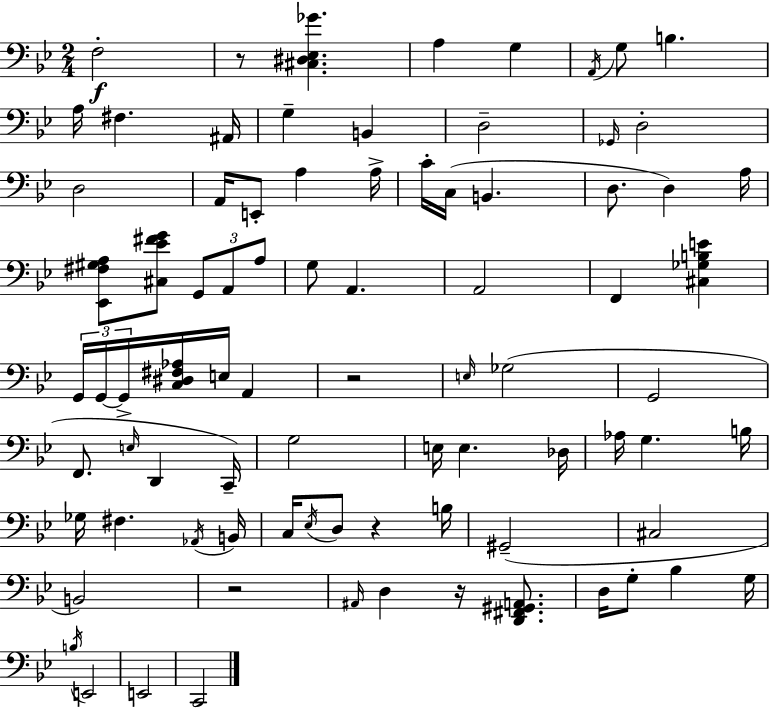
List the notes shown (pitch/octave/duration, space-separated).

F3/h R/e [C#3,D#3,Eb3,Gb4]/q. A3/q G3/q {A2/s} G3/e B3/q. A3/s F#3/q. A#2/s G3/q B2/q D3/h {Gb2/s} D3/h D3/h A2/s E2/e A3/q A3/s C4/s C3/s B2/q. D3/e. D3/q A3/s [Eb2,F#3,G#3,A3]/e [C#3,Eb4,F#4,G4]/e 3(G2/e A2/e A3/e) G3/e A2/q. A2/h F2/q [C#3,Gb3,B3,E4]/q 3(G2/s G2/s G2/s) [C3,D#3,F#3,Ab3]/s E3/s A2/q R/h {E3/s} Gb3/h G2/h F2/e. {E3/s} D2/q C2/s G3/h E3/s E3/q. Db3/s Ab3/s G3/q. B3/s Gb3/s F#3/q. {Ab2/s} B2/s C3/s {Eb3/s} D3/e R/q B3/s G#2/h C#3/h B2/h R/h {A#2/s} D3/q R/s [D2,F#2,G#2,A2]/e. D3/s G3/e Bb3/q G3/s {B3/s} E2/h E2/h C2/h